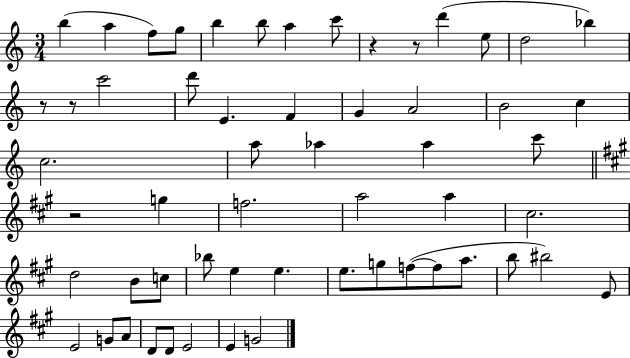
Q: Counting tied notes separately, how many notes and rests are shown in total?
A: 57